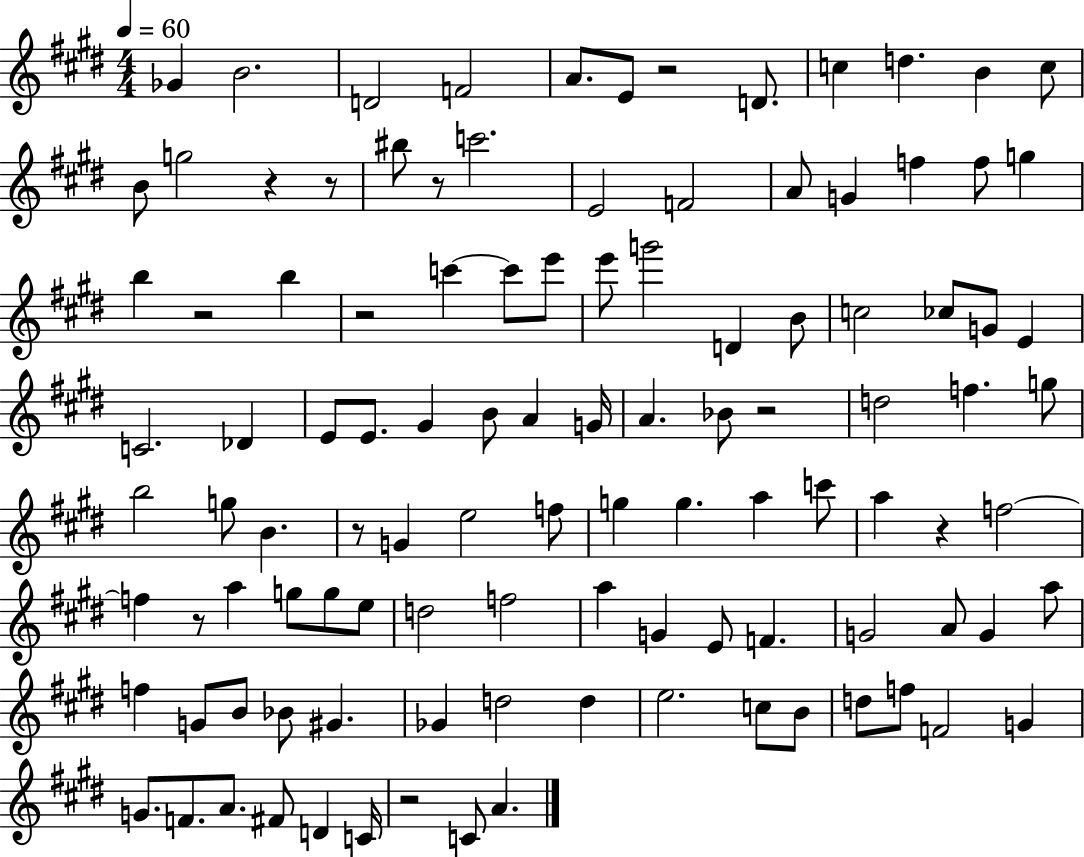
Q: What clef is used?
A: treble